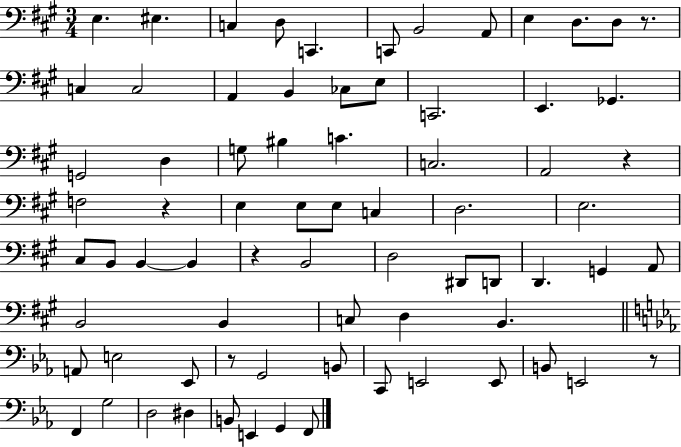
X:1
T:
M:3/4
L:1/8
K:A clef=bass
E,3 ^E,3 | =C,2 D, =C,,3 | =C,, B,,4 A,, | E,2 D,3/2 D, z3/2 |
=C,2 =C,4 | A,,2 B,,2 _C, E, | =C,,6 | E,,3 _G,,3 |
=G,,4 D,2 | =G, ^B,2 =C3 | =C,6 | A,,4 z2 |
=F,4 z2 | E,2 E, E, =C,2 | D,6 | E,6 |
C, B,, B,,2- B,,2 | z2 B,,4 | D,4 ^D,, =D,, | D,,3 =G,,2 A,, |
B,,4 B,,2 | =C, D,2 B,,3 ||
K:Cm clef=bass
=A,, =E,4 _E,, | z G,,4 =B,, | C,, =E,,4 =E,, | =B,, =E,,4 z |
F,,2 G,4 | D,4 ^D,2 | =B,, =E,,2 G,,2 F,, |]